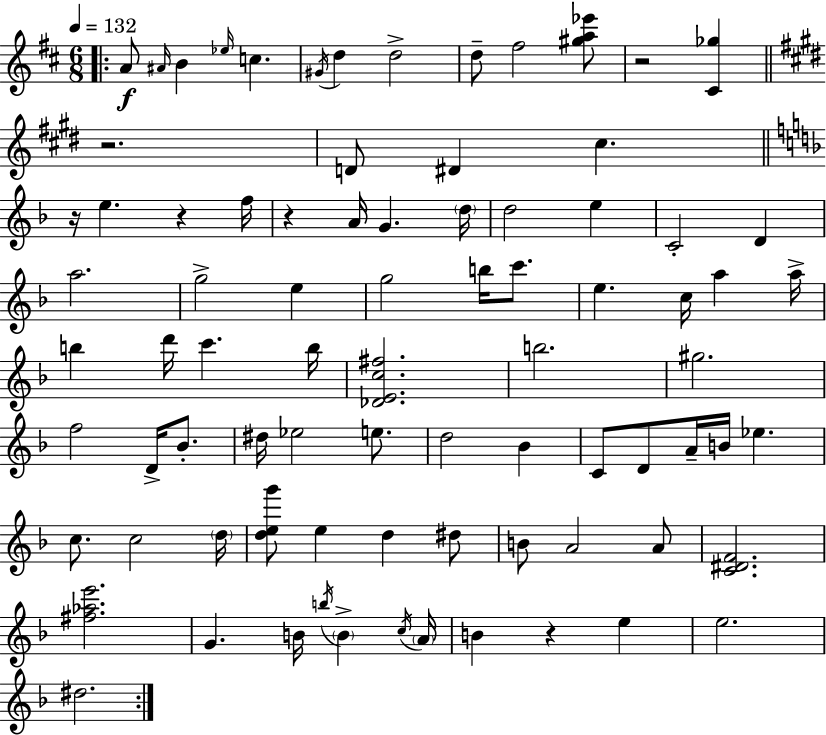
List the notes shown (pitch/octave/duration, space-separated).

A4/e {A#4/s} B4/q {Eb5/s} C5/q. {G#4/s} D5/q D5/h D5/e F#5/h [G#5,A5,Eb6]/e R/h [C#4,Gb5]/q R/h. D4/e D#4/q C#5/q. R/s E5/q. R/q F5/s R/q A4/s G4/q. D5/s D5/h E5/q C4/h D4/q A5/h. G5/h E5/q G5/h B5/s C6/e. E5/q. C5/s A5/q A5/s B5/q D6/s C6/q. B5/s [Db4,E4,C5,F#5]/h. B5/h. G#5/h. F5/h D4/s Bb4/e. D#5/s Eb5/h E5/e. D5/h Bb4/q C4/e D4/e A4/s B4/s Eb5/q. C5/e. C5/h D5/s [D5,E5,G6]/e E5/q D5/q D#5/e B4/e A4/h A4/e [C4,D#4,F4]/h. [F#5,Ab5,E6]/h. G4/q. B4/s {B5/s} B4/q {C5/s} A4/s B4/q R/q E5/q E5/h. D#5/h.